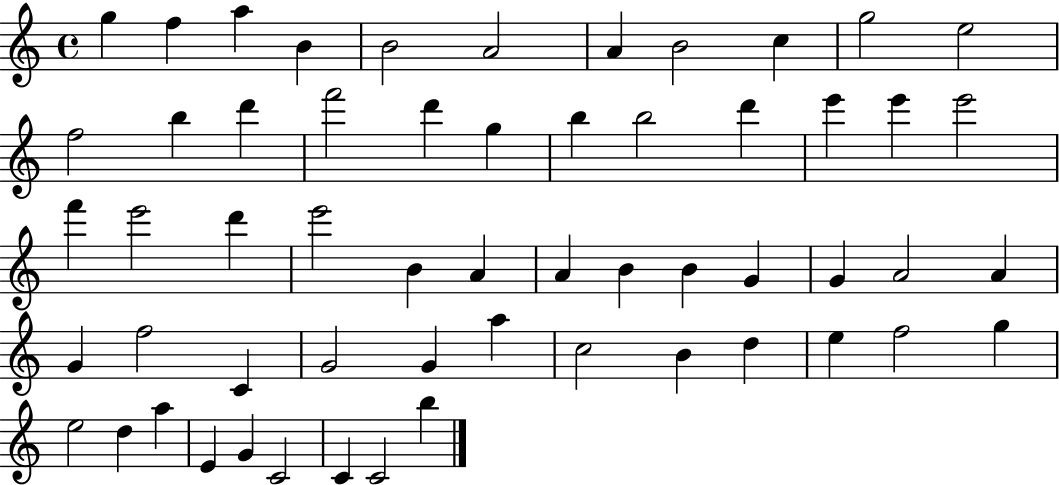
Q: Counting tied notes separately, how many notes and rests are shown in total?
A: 57